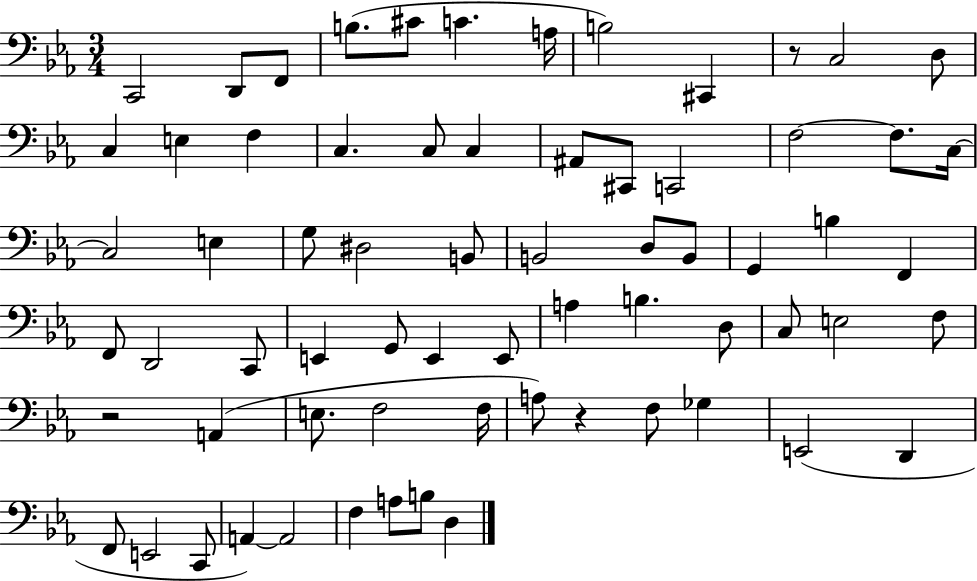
{
  \clef bass
  \numericTimeSignature
  \time 3/4
  \key ees \major
  c,2 d,8 f,8 | b8.( cis'8 c'4. a16 | b2) cis,4 | r8 c2 d8 | \break c4 e4 f4 | c4. c8 c4 | ais,8 cis,8 c,2 | f2~ f8. c16~ | \break c2 e4 | g8 dis2 b,8 | b,2 d8 b,8 | g,4 b4 f,4 | \break f,8 d,2 c,8 | e,4 g,8 e,4 e,8 | a4 b4. d8 | c8 e2 f8 | \break r2 a,4( | e8. f2 f16 | a8) r4 f8 ges4 | e,2( d,4 | \break f,8 e,2 c,8 | a,4~) a,2 | f4 a8 b8 d4 | \bar "|."
}